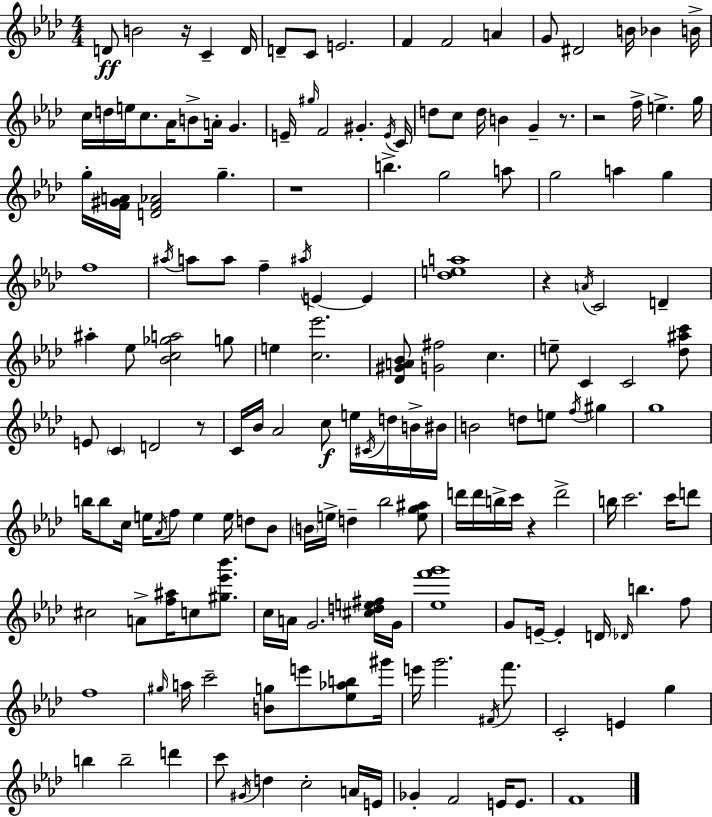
X:1
T:
M:4/4
L:1/8
K:Fm
!ff!=D =B4 z/2 !tenuto!C2 =D/2 | !tenuto!=D C =E6 | F2 F4 =A2 | G ^D4 =B/2 _B2 !accent!=B/2 |
c/2 =d/2 =e/2 c3/2 A/2 !accent!=B .=A/2 G3 | !tenuto!=E/2 {^g/2} F4 .^G3 {/=E/2} C/2 | =d c =d/2 =B2 !tenuto!G2 z3/2 | z4 !accent!f/2 !accent!=e3 g/2 |
.g/2 [F^G=A]/2 [=DF_A]4 !tenuto!=g3 | z8 | !accent!=b3 g4 =a | g4 =a2 g2 |
f8 | {/^a/2} =a =a !tenuto!f2 {/^a/2} =E2- =E2 | [d=e=a]8 | z2 {/=A/2} C4 !tenuto!=D2 |
.^a2 e [Bc_g=a]4 =g | =e2 [c_e']6 | [D^G=AB] [=G^f]4 c3 | !tenuto!=e C2 C4 [d^ac'] |
=E C2 =D4 z | C/2 B/2 A4 !f!c =e/2 {/^C/2} =d/2 !accent!=B/2 ^B/2 | =B4 =d =e {/f/2} ^g2 | g8 |
=b/2 =b c/2 =e/2 {/A/2} f =e2 =e/2 =d _B | =B/2 !accent!=e/2 !tenuto!=d2 _b4 [=eg^a] | =d'/2 =d'/2 !accent!=b/2 c'/2 z2 !accent!=d'4 | =b/2 c'6 c'/2 =d' |
^c4 !accent!=A [f^a]/2 =c [^ge'b']3/2 | c/2 =A/2 G6 [^c=d=e^f]/2 G/2 | [ef'g']8 | G !tenuto!=E/2- .=E2 =D/2 {_D/2} =b3 f |
f8 | {^g/2} =a/2 !tenuto!c'4 [=B=g] =e' [_e_a=b] ^g'/2 | =e'/2 g'6 {/^F/2} =f'3/2 | .C4 =E2 g2 |
=b2 !tenuto!=b4 =d'2 | c' {/^G/2} =d2 .c4 =A/2 =E/2 | ._G2 F4 =E/2 =E3/2 | F8 |]